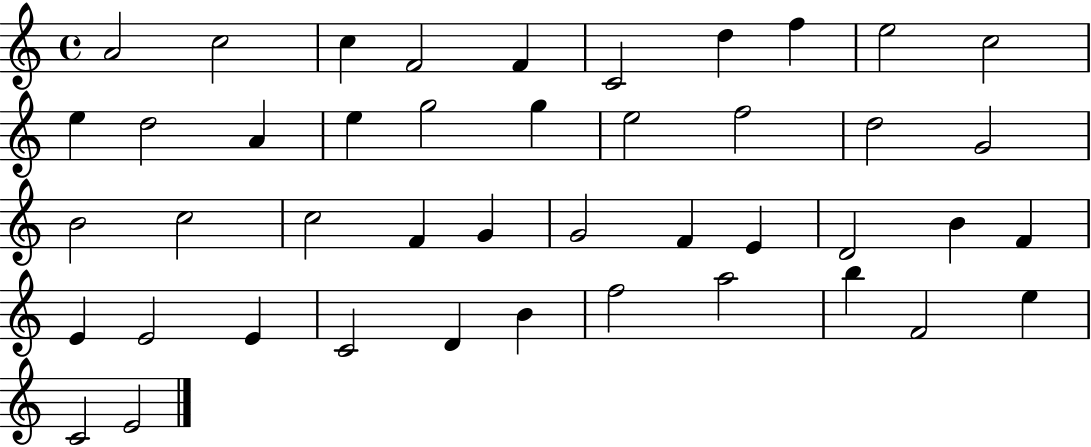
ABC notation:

X:1
T:
M:C
L:1/8
K:C
A4 c4 | c2 F4 F2 | C4 d2 f2 | e4 c4 |
e2 d4 A2 | e2 g4 g2 | e4 f4 | d4 G4 |
B4 c4 | c4 F2 G2 | G4 F2 E2 | D4 B2 F2 |
E2 E4 E2 | C4 D2 B2 | f4 a4 | b2 F4 e2 |
C4 E4 |]